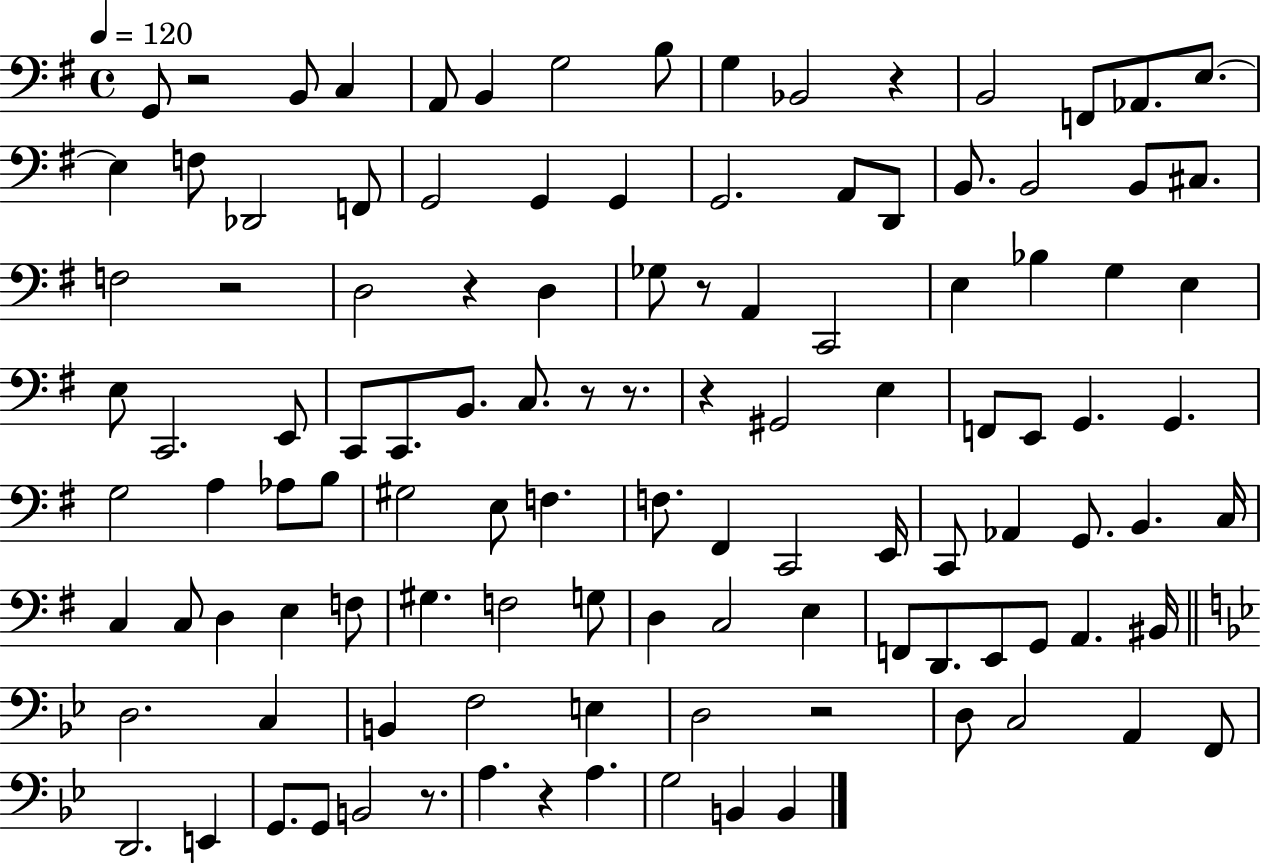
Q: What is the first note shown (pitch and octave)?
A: G2